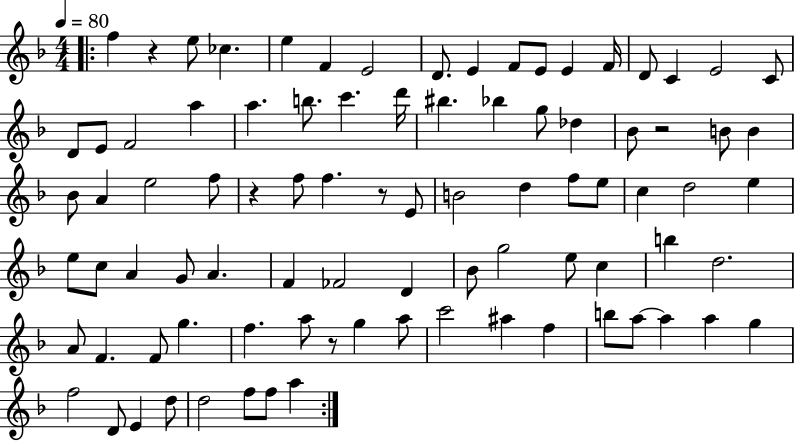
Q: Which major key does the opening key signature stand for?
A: F major